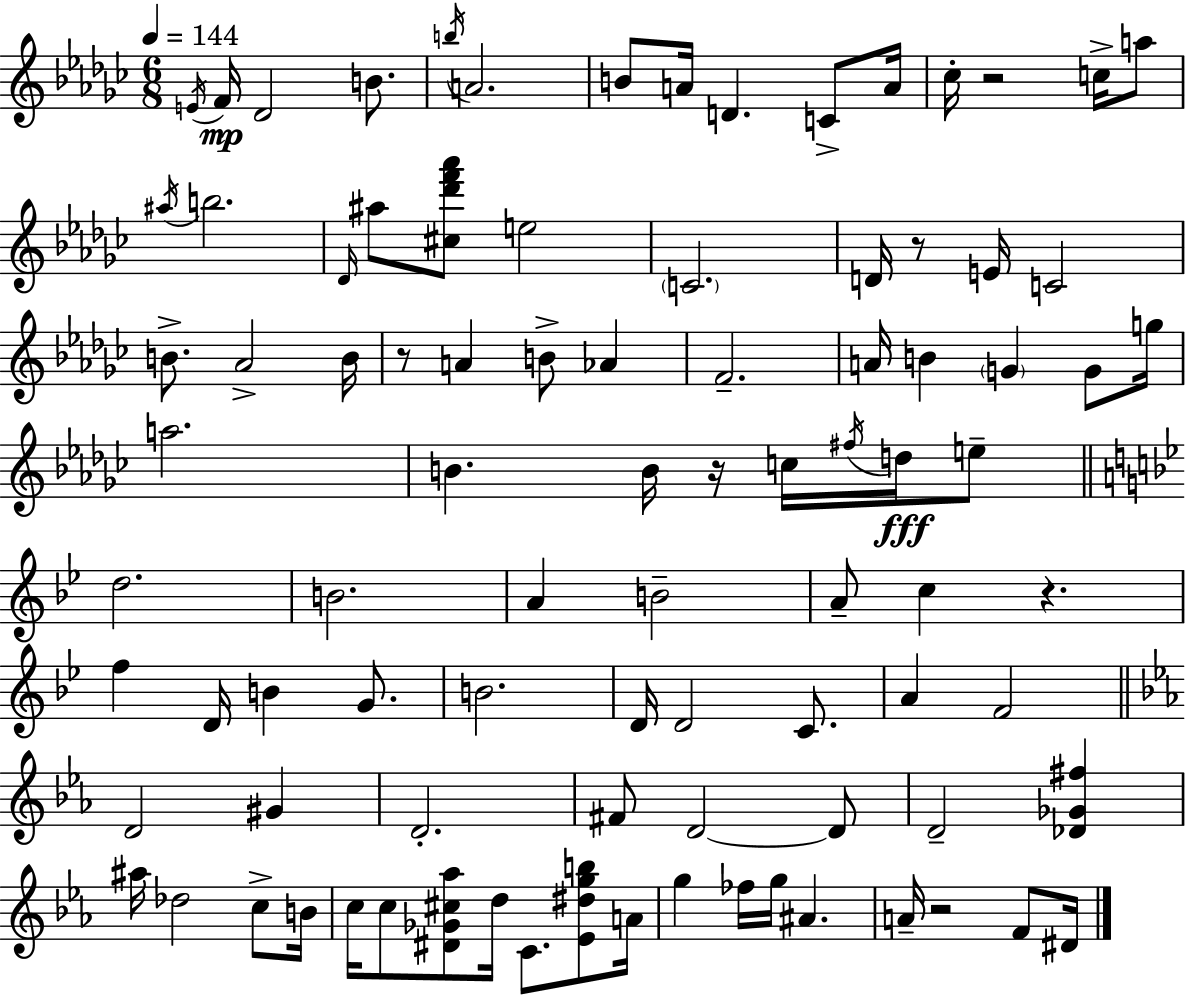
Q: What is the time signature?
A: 6/8